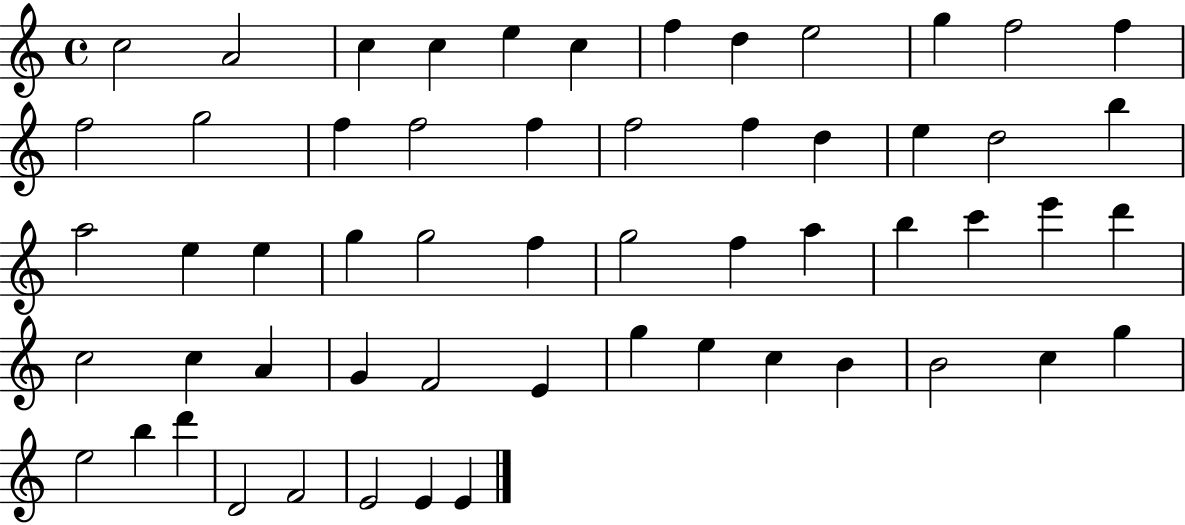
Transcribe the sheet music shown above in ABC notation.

X:1
T:
M:C
L:1/8
K:C
c4 A4 | c2 c2 e2 c2 | f2 d2 e4 | g2 f4 f2 |
f4 g4 | f2 f4 f2 | f4 f2 d2 | e2 d4 b2 |
a4 e2 e2 | g2 g4 f2 | g4 f2 a2 | b2 c'2 e'2 d'2 |
c4 c2 A2 | G2 F4 E2 | g2 e2 c2 B2 | B4 c2 g2 |
e4 b2 d'2 | D4 F4 | E4 E2 E2 |]